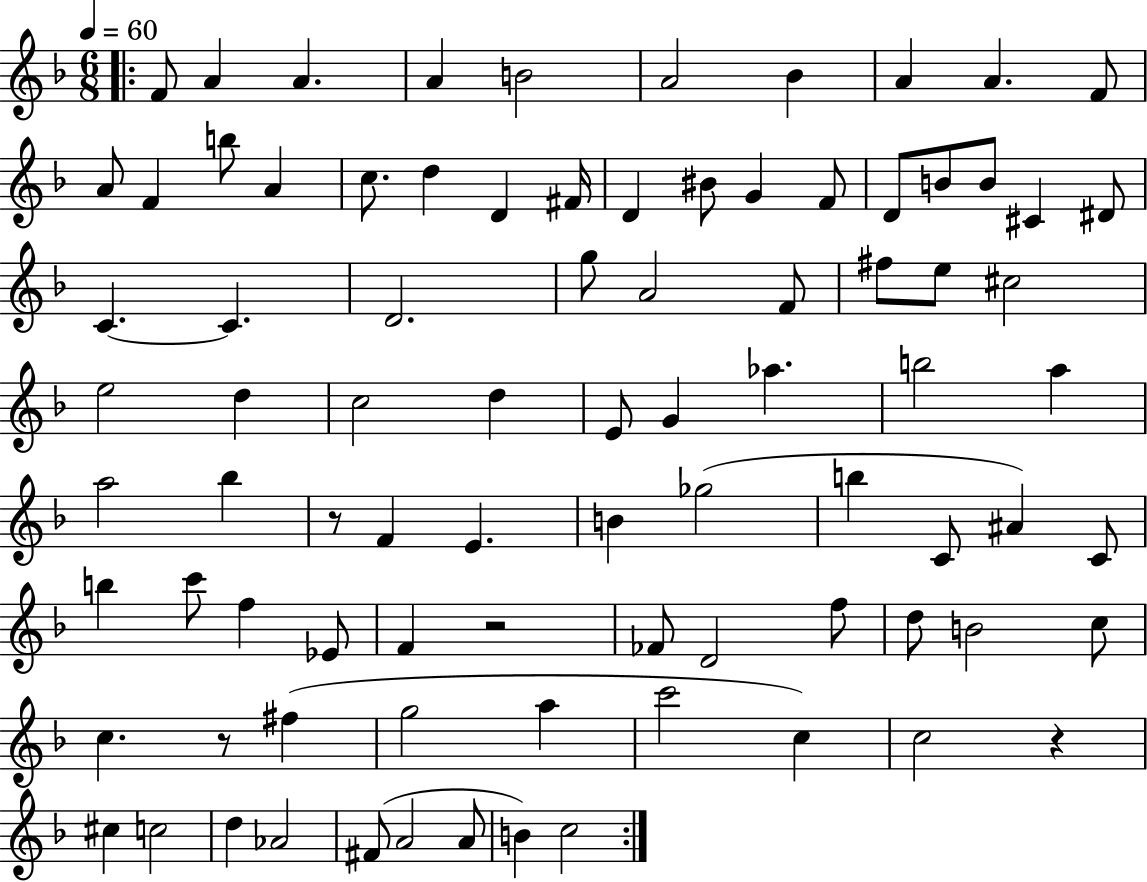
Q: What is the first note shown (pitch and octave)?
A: F4